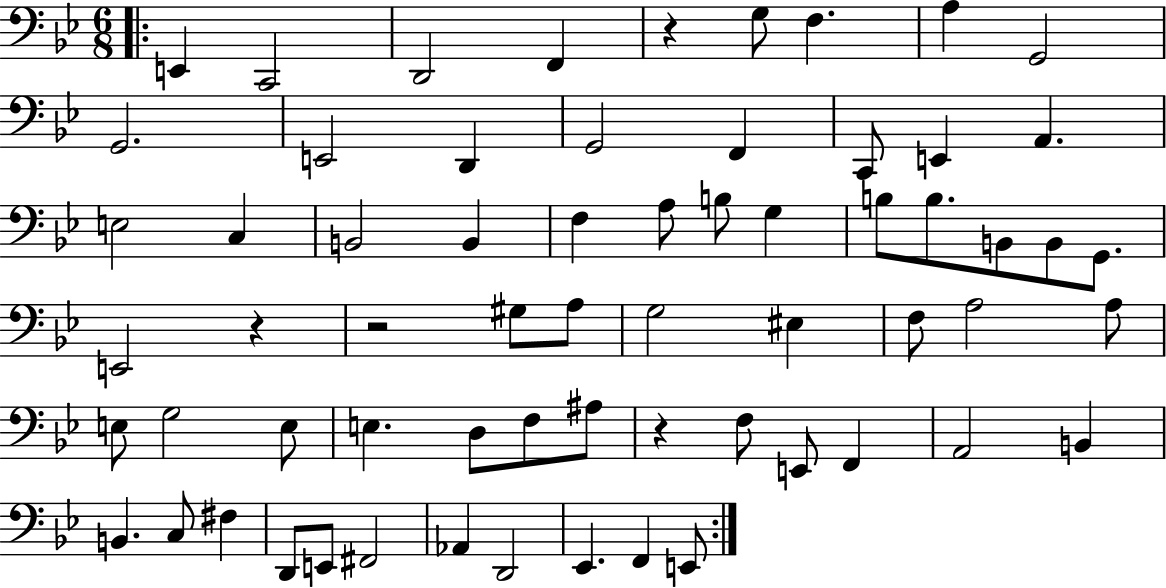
X:1
T:
M:6/8
L:1/8
K:Bb clef=bass
|: =E,,2 C,,4 | D,,4 F,,2 | z2 G, F,3 | A,2 G,,4 |
G,,6 | =E,,4 D,,2 | G,,4 F,,2 | C,, =E,,2 A,,3 |
=E,4 C,2 | =B,,4 =B,,2 | F,2 A, =B, G,2 | =B, =B,3/2 =B,, =B,, G,,3/2 |
=E,,4 z2 | z4 ^G, A, | G,4 ^E,2 | F, A,4 A, |
=E, G,4 =E, | =E,3 D, F, ^A, | z2 F, =E,, F,,2 | A,,4 =B,,2 |
=B,,3 C, ^F,2 | D,, =E,, ^F,,4 | _A,,2 D,,4 | E,,3 F,,2 =E,, :|